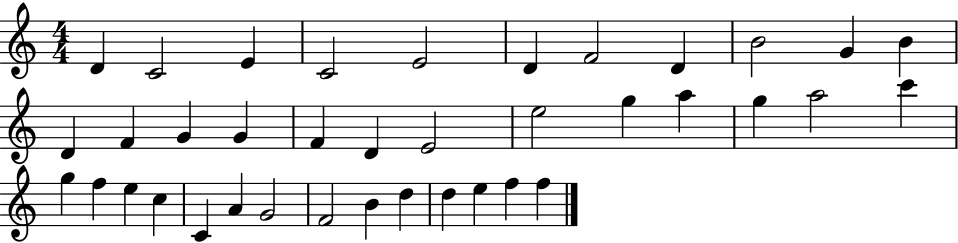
X:1
T:
M:4/4
L:1/8
K:C
D2 C4 E2 | C4 E4 | D2 F4 D2 | B4 G2 B2 |
D2 F2 G2 G2 | F2 D2 E4 | e4 g2 a2 | g2 a4 c'2 |
g2 f2 e2 c2 | C2 A2 G4 | F4 B2 d2 | d2 e2 f2 f2 |]